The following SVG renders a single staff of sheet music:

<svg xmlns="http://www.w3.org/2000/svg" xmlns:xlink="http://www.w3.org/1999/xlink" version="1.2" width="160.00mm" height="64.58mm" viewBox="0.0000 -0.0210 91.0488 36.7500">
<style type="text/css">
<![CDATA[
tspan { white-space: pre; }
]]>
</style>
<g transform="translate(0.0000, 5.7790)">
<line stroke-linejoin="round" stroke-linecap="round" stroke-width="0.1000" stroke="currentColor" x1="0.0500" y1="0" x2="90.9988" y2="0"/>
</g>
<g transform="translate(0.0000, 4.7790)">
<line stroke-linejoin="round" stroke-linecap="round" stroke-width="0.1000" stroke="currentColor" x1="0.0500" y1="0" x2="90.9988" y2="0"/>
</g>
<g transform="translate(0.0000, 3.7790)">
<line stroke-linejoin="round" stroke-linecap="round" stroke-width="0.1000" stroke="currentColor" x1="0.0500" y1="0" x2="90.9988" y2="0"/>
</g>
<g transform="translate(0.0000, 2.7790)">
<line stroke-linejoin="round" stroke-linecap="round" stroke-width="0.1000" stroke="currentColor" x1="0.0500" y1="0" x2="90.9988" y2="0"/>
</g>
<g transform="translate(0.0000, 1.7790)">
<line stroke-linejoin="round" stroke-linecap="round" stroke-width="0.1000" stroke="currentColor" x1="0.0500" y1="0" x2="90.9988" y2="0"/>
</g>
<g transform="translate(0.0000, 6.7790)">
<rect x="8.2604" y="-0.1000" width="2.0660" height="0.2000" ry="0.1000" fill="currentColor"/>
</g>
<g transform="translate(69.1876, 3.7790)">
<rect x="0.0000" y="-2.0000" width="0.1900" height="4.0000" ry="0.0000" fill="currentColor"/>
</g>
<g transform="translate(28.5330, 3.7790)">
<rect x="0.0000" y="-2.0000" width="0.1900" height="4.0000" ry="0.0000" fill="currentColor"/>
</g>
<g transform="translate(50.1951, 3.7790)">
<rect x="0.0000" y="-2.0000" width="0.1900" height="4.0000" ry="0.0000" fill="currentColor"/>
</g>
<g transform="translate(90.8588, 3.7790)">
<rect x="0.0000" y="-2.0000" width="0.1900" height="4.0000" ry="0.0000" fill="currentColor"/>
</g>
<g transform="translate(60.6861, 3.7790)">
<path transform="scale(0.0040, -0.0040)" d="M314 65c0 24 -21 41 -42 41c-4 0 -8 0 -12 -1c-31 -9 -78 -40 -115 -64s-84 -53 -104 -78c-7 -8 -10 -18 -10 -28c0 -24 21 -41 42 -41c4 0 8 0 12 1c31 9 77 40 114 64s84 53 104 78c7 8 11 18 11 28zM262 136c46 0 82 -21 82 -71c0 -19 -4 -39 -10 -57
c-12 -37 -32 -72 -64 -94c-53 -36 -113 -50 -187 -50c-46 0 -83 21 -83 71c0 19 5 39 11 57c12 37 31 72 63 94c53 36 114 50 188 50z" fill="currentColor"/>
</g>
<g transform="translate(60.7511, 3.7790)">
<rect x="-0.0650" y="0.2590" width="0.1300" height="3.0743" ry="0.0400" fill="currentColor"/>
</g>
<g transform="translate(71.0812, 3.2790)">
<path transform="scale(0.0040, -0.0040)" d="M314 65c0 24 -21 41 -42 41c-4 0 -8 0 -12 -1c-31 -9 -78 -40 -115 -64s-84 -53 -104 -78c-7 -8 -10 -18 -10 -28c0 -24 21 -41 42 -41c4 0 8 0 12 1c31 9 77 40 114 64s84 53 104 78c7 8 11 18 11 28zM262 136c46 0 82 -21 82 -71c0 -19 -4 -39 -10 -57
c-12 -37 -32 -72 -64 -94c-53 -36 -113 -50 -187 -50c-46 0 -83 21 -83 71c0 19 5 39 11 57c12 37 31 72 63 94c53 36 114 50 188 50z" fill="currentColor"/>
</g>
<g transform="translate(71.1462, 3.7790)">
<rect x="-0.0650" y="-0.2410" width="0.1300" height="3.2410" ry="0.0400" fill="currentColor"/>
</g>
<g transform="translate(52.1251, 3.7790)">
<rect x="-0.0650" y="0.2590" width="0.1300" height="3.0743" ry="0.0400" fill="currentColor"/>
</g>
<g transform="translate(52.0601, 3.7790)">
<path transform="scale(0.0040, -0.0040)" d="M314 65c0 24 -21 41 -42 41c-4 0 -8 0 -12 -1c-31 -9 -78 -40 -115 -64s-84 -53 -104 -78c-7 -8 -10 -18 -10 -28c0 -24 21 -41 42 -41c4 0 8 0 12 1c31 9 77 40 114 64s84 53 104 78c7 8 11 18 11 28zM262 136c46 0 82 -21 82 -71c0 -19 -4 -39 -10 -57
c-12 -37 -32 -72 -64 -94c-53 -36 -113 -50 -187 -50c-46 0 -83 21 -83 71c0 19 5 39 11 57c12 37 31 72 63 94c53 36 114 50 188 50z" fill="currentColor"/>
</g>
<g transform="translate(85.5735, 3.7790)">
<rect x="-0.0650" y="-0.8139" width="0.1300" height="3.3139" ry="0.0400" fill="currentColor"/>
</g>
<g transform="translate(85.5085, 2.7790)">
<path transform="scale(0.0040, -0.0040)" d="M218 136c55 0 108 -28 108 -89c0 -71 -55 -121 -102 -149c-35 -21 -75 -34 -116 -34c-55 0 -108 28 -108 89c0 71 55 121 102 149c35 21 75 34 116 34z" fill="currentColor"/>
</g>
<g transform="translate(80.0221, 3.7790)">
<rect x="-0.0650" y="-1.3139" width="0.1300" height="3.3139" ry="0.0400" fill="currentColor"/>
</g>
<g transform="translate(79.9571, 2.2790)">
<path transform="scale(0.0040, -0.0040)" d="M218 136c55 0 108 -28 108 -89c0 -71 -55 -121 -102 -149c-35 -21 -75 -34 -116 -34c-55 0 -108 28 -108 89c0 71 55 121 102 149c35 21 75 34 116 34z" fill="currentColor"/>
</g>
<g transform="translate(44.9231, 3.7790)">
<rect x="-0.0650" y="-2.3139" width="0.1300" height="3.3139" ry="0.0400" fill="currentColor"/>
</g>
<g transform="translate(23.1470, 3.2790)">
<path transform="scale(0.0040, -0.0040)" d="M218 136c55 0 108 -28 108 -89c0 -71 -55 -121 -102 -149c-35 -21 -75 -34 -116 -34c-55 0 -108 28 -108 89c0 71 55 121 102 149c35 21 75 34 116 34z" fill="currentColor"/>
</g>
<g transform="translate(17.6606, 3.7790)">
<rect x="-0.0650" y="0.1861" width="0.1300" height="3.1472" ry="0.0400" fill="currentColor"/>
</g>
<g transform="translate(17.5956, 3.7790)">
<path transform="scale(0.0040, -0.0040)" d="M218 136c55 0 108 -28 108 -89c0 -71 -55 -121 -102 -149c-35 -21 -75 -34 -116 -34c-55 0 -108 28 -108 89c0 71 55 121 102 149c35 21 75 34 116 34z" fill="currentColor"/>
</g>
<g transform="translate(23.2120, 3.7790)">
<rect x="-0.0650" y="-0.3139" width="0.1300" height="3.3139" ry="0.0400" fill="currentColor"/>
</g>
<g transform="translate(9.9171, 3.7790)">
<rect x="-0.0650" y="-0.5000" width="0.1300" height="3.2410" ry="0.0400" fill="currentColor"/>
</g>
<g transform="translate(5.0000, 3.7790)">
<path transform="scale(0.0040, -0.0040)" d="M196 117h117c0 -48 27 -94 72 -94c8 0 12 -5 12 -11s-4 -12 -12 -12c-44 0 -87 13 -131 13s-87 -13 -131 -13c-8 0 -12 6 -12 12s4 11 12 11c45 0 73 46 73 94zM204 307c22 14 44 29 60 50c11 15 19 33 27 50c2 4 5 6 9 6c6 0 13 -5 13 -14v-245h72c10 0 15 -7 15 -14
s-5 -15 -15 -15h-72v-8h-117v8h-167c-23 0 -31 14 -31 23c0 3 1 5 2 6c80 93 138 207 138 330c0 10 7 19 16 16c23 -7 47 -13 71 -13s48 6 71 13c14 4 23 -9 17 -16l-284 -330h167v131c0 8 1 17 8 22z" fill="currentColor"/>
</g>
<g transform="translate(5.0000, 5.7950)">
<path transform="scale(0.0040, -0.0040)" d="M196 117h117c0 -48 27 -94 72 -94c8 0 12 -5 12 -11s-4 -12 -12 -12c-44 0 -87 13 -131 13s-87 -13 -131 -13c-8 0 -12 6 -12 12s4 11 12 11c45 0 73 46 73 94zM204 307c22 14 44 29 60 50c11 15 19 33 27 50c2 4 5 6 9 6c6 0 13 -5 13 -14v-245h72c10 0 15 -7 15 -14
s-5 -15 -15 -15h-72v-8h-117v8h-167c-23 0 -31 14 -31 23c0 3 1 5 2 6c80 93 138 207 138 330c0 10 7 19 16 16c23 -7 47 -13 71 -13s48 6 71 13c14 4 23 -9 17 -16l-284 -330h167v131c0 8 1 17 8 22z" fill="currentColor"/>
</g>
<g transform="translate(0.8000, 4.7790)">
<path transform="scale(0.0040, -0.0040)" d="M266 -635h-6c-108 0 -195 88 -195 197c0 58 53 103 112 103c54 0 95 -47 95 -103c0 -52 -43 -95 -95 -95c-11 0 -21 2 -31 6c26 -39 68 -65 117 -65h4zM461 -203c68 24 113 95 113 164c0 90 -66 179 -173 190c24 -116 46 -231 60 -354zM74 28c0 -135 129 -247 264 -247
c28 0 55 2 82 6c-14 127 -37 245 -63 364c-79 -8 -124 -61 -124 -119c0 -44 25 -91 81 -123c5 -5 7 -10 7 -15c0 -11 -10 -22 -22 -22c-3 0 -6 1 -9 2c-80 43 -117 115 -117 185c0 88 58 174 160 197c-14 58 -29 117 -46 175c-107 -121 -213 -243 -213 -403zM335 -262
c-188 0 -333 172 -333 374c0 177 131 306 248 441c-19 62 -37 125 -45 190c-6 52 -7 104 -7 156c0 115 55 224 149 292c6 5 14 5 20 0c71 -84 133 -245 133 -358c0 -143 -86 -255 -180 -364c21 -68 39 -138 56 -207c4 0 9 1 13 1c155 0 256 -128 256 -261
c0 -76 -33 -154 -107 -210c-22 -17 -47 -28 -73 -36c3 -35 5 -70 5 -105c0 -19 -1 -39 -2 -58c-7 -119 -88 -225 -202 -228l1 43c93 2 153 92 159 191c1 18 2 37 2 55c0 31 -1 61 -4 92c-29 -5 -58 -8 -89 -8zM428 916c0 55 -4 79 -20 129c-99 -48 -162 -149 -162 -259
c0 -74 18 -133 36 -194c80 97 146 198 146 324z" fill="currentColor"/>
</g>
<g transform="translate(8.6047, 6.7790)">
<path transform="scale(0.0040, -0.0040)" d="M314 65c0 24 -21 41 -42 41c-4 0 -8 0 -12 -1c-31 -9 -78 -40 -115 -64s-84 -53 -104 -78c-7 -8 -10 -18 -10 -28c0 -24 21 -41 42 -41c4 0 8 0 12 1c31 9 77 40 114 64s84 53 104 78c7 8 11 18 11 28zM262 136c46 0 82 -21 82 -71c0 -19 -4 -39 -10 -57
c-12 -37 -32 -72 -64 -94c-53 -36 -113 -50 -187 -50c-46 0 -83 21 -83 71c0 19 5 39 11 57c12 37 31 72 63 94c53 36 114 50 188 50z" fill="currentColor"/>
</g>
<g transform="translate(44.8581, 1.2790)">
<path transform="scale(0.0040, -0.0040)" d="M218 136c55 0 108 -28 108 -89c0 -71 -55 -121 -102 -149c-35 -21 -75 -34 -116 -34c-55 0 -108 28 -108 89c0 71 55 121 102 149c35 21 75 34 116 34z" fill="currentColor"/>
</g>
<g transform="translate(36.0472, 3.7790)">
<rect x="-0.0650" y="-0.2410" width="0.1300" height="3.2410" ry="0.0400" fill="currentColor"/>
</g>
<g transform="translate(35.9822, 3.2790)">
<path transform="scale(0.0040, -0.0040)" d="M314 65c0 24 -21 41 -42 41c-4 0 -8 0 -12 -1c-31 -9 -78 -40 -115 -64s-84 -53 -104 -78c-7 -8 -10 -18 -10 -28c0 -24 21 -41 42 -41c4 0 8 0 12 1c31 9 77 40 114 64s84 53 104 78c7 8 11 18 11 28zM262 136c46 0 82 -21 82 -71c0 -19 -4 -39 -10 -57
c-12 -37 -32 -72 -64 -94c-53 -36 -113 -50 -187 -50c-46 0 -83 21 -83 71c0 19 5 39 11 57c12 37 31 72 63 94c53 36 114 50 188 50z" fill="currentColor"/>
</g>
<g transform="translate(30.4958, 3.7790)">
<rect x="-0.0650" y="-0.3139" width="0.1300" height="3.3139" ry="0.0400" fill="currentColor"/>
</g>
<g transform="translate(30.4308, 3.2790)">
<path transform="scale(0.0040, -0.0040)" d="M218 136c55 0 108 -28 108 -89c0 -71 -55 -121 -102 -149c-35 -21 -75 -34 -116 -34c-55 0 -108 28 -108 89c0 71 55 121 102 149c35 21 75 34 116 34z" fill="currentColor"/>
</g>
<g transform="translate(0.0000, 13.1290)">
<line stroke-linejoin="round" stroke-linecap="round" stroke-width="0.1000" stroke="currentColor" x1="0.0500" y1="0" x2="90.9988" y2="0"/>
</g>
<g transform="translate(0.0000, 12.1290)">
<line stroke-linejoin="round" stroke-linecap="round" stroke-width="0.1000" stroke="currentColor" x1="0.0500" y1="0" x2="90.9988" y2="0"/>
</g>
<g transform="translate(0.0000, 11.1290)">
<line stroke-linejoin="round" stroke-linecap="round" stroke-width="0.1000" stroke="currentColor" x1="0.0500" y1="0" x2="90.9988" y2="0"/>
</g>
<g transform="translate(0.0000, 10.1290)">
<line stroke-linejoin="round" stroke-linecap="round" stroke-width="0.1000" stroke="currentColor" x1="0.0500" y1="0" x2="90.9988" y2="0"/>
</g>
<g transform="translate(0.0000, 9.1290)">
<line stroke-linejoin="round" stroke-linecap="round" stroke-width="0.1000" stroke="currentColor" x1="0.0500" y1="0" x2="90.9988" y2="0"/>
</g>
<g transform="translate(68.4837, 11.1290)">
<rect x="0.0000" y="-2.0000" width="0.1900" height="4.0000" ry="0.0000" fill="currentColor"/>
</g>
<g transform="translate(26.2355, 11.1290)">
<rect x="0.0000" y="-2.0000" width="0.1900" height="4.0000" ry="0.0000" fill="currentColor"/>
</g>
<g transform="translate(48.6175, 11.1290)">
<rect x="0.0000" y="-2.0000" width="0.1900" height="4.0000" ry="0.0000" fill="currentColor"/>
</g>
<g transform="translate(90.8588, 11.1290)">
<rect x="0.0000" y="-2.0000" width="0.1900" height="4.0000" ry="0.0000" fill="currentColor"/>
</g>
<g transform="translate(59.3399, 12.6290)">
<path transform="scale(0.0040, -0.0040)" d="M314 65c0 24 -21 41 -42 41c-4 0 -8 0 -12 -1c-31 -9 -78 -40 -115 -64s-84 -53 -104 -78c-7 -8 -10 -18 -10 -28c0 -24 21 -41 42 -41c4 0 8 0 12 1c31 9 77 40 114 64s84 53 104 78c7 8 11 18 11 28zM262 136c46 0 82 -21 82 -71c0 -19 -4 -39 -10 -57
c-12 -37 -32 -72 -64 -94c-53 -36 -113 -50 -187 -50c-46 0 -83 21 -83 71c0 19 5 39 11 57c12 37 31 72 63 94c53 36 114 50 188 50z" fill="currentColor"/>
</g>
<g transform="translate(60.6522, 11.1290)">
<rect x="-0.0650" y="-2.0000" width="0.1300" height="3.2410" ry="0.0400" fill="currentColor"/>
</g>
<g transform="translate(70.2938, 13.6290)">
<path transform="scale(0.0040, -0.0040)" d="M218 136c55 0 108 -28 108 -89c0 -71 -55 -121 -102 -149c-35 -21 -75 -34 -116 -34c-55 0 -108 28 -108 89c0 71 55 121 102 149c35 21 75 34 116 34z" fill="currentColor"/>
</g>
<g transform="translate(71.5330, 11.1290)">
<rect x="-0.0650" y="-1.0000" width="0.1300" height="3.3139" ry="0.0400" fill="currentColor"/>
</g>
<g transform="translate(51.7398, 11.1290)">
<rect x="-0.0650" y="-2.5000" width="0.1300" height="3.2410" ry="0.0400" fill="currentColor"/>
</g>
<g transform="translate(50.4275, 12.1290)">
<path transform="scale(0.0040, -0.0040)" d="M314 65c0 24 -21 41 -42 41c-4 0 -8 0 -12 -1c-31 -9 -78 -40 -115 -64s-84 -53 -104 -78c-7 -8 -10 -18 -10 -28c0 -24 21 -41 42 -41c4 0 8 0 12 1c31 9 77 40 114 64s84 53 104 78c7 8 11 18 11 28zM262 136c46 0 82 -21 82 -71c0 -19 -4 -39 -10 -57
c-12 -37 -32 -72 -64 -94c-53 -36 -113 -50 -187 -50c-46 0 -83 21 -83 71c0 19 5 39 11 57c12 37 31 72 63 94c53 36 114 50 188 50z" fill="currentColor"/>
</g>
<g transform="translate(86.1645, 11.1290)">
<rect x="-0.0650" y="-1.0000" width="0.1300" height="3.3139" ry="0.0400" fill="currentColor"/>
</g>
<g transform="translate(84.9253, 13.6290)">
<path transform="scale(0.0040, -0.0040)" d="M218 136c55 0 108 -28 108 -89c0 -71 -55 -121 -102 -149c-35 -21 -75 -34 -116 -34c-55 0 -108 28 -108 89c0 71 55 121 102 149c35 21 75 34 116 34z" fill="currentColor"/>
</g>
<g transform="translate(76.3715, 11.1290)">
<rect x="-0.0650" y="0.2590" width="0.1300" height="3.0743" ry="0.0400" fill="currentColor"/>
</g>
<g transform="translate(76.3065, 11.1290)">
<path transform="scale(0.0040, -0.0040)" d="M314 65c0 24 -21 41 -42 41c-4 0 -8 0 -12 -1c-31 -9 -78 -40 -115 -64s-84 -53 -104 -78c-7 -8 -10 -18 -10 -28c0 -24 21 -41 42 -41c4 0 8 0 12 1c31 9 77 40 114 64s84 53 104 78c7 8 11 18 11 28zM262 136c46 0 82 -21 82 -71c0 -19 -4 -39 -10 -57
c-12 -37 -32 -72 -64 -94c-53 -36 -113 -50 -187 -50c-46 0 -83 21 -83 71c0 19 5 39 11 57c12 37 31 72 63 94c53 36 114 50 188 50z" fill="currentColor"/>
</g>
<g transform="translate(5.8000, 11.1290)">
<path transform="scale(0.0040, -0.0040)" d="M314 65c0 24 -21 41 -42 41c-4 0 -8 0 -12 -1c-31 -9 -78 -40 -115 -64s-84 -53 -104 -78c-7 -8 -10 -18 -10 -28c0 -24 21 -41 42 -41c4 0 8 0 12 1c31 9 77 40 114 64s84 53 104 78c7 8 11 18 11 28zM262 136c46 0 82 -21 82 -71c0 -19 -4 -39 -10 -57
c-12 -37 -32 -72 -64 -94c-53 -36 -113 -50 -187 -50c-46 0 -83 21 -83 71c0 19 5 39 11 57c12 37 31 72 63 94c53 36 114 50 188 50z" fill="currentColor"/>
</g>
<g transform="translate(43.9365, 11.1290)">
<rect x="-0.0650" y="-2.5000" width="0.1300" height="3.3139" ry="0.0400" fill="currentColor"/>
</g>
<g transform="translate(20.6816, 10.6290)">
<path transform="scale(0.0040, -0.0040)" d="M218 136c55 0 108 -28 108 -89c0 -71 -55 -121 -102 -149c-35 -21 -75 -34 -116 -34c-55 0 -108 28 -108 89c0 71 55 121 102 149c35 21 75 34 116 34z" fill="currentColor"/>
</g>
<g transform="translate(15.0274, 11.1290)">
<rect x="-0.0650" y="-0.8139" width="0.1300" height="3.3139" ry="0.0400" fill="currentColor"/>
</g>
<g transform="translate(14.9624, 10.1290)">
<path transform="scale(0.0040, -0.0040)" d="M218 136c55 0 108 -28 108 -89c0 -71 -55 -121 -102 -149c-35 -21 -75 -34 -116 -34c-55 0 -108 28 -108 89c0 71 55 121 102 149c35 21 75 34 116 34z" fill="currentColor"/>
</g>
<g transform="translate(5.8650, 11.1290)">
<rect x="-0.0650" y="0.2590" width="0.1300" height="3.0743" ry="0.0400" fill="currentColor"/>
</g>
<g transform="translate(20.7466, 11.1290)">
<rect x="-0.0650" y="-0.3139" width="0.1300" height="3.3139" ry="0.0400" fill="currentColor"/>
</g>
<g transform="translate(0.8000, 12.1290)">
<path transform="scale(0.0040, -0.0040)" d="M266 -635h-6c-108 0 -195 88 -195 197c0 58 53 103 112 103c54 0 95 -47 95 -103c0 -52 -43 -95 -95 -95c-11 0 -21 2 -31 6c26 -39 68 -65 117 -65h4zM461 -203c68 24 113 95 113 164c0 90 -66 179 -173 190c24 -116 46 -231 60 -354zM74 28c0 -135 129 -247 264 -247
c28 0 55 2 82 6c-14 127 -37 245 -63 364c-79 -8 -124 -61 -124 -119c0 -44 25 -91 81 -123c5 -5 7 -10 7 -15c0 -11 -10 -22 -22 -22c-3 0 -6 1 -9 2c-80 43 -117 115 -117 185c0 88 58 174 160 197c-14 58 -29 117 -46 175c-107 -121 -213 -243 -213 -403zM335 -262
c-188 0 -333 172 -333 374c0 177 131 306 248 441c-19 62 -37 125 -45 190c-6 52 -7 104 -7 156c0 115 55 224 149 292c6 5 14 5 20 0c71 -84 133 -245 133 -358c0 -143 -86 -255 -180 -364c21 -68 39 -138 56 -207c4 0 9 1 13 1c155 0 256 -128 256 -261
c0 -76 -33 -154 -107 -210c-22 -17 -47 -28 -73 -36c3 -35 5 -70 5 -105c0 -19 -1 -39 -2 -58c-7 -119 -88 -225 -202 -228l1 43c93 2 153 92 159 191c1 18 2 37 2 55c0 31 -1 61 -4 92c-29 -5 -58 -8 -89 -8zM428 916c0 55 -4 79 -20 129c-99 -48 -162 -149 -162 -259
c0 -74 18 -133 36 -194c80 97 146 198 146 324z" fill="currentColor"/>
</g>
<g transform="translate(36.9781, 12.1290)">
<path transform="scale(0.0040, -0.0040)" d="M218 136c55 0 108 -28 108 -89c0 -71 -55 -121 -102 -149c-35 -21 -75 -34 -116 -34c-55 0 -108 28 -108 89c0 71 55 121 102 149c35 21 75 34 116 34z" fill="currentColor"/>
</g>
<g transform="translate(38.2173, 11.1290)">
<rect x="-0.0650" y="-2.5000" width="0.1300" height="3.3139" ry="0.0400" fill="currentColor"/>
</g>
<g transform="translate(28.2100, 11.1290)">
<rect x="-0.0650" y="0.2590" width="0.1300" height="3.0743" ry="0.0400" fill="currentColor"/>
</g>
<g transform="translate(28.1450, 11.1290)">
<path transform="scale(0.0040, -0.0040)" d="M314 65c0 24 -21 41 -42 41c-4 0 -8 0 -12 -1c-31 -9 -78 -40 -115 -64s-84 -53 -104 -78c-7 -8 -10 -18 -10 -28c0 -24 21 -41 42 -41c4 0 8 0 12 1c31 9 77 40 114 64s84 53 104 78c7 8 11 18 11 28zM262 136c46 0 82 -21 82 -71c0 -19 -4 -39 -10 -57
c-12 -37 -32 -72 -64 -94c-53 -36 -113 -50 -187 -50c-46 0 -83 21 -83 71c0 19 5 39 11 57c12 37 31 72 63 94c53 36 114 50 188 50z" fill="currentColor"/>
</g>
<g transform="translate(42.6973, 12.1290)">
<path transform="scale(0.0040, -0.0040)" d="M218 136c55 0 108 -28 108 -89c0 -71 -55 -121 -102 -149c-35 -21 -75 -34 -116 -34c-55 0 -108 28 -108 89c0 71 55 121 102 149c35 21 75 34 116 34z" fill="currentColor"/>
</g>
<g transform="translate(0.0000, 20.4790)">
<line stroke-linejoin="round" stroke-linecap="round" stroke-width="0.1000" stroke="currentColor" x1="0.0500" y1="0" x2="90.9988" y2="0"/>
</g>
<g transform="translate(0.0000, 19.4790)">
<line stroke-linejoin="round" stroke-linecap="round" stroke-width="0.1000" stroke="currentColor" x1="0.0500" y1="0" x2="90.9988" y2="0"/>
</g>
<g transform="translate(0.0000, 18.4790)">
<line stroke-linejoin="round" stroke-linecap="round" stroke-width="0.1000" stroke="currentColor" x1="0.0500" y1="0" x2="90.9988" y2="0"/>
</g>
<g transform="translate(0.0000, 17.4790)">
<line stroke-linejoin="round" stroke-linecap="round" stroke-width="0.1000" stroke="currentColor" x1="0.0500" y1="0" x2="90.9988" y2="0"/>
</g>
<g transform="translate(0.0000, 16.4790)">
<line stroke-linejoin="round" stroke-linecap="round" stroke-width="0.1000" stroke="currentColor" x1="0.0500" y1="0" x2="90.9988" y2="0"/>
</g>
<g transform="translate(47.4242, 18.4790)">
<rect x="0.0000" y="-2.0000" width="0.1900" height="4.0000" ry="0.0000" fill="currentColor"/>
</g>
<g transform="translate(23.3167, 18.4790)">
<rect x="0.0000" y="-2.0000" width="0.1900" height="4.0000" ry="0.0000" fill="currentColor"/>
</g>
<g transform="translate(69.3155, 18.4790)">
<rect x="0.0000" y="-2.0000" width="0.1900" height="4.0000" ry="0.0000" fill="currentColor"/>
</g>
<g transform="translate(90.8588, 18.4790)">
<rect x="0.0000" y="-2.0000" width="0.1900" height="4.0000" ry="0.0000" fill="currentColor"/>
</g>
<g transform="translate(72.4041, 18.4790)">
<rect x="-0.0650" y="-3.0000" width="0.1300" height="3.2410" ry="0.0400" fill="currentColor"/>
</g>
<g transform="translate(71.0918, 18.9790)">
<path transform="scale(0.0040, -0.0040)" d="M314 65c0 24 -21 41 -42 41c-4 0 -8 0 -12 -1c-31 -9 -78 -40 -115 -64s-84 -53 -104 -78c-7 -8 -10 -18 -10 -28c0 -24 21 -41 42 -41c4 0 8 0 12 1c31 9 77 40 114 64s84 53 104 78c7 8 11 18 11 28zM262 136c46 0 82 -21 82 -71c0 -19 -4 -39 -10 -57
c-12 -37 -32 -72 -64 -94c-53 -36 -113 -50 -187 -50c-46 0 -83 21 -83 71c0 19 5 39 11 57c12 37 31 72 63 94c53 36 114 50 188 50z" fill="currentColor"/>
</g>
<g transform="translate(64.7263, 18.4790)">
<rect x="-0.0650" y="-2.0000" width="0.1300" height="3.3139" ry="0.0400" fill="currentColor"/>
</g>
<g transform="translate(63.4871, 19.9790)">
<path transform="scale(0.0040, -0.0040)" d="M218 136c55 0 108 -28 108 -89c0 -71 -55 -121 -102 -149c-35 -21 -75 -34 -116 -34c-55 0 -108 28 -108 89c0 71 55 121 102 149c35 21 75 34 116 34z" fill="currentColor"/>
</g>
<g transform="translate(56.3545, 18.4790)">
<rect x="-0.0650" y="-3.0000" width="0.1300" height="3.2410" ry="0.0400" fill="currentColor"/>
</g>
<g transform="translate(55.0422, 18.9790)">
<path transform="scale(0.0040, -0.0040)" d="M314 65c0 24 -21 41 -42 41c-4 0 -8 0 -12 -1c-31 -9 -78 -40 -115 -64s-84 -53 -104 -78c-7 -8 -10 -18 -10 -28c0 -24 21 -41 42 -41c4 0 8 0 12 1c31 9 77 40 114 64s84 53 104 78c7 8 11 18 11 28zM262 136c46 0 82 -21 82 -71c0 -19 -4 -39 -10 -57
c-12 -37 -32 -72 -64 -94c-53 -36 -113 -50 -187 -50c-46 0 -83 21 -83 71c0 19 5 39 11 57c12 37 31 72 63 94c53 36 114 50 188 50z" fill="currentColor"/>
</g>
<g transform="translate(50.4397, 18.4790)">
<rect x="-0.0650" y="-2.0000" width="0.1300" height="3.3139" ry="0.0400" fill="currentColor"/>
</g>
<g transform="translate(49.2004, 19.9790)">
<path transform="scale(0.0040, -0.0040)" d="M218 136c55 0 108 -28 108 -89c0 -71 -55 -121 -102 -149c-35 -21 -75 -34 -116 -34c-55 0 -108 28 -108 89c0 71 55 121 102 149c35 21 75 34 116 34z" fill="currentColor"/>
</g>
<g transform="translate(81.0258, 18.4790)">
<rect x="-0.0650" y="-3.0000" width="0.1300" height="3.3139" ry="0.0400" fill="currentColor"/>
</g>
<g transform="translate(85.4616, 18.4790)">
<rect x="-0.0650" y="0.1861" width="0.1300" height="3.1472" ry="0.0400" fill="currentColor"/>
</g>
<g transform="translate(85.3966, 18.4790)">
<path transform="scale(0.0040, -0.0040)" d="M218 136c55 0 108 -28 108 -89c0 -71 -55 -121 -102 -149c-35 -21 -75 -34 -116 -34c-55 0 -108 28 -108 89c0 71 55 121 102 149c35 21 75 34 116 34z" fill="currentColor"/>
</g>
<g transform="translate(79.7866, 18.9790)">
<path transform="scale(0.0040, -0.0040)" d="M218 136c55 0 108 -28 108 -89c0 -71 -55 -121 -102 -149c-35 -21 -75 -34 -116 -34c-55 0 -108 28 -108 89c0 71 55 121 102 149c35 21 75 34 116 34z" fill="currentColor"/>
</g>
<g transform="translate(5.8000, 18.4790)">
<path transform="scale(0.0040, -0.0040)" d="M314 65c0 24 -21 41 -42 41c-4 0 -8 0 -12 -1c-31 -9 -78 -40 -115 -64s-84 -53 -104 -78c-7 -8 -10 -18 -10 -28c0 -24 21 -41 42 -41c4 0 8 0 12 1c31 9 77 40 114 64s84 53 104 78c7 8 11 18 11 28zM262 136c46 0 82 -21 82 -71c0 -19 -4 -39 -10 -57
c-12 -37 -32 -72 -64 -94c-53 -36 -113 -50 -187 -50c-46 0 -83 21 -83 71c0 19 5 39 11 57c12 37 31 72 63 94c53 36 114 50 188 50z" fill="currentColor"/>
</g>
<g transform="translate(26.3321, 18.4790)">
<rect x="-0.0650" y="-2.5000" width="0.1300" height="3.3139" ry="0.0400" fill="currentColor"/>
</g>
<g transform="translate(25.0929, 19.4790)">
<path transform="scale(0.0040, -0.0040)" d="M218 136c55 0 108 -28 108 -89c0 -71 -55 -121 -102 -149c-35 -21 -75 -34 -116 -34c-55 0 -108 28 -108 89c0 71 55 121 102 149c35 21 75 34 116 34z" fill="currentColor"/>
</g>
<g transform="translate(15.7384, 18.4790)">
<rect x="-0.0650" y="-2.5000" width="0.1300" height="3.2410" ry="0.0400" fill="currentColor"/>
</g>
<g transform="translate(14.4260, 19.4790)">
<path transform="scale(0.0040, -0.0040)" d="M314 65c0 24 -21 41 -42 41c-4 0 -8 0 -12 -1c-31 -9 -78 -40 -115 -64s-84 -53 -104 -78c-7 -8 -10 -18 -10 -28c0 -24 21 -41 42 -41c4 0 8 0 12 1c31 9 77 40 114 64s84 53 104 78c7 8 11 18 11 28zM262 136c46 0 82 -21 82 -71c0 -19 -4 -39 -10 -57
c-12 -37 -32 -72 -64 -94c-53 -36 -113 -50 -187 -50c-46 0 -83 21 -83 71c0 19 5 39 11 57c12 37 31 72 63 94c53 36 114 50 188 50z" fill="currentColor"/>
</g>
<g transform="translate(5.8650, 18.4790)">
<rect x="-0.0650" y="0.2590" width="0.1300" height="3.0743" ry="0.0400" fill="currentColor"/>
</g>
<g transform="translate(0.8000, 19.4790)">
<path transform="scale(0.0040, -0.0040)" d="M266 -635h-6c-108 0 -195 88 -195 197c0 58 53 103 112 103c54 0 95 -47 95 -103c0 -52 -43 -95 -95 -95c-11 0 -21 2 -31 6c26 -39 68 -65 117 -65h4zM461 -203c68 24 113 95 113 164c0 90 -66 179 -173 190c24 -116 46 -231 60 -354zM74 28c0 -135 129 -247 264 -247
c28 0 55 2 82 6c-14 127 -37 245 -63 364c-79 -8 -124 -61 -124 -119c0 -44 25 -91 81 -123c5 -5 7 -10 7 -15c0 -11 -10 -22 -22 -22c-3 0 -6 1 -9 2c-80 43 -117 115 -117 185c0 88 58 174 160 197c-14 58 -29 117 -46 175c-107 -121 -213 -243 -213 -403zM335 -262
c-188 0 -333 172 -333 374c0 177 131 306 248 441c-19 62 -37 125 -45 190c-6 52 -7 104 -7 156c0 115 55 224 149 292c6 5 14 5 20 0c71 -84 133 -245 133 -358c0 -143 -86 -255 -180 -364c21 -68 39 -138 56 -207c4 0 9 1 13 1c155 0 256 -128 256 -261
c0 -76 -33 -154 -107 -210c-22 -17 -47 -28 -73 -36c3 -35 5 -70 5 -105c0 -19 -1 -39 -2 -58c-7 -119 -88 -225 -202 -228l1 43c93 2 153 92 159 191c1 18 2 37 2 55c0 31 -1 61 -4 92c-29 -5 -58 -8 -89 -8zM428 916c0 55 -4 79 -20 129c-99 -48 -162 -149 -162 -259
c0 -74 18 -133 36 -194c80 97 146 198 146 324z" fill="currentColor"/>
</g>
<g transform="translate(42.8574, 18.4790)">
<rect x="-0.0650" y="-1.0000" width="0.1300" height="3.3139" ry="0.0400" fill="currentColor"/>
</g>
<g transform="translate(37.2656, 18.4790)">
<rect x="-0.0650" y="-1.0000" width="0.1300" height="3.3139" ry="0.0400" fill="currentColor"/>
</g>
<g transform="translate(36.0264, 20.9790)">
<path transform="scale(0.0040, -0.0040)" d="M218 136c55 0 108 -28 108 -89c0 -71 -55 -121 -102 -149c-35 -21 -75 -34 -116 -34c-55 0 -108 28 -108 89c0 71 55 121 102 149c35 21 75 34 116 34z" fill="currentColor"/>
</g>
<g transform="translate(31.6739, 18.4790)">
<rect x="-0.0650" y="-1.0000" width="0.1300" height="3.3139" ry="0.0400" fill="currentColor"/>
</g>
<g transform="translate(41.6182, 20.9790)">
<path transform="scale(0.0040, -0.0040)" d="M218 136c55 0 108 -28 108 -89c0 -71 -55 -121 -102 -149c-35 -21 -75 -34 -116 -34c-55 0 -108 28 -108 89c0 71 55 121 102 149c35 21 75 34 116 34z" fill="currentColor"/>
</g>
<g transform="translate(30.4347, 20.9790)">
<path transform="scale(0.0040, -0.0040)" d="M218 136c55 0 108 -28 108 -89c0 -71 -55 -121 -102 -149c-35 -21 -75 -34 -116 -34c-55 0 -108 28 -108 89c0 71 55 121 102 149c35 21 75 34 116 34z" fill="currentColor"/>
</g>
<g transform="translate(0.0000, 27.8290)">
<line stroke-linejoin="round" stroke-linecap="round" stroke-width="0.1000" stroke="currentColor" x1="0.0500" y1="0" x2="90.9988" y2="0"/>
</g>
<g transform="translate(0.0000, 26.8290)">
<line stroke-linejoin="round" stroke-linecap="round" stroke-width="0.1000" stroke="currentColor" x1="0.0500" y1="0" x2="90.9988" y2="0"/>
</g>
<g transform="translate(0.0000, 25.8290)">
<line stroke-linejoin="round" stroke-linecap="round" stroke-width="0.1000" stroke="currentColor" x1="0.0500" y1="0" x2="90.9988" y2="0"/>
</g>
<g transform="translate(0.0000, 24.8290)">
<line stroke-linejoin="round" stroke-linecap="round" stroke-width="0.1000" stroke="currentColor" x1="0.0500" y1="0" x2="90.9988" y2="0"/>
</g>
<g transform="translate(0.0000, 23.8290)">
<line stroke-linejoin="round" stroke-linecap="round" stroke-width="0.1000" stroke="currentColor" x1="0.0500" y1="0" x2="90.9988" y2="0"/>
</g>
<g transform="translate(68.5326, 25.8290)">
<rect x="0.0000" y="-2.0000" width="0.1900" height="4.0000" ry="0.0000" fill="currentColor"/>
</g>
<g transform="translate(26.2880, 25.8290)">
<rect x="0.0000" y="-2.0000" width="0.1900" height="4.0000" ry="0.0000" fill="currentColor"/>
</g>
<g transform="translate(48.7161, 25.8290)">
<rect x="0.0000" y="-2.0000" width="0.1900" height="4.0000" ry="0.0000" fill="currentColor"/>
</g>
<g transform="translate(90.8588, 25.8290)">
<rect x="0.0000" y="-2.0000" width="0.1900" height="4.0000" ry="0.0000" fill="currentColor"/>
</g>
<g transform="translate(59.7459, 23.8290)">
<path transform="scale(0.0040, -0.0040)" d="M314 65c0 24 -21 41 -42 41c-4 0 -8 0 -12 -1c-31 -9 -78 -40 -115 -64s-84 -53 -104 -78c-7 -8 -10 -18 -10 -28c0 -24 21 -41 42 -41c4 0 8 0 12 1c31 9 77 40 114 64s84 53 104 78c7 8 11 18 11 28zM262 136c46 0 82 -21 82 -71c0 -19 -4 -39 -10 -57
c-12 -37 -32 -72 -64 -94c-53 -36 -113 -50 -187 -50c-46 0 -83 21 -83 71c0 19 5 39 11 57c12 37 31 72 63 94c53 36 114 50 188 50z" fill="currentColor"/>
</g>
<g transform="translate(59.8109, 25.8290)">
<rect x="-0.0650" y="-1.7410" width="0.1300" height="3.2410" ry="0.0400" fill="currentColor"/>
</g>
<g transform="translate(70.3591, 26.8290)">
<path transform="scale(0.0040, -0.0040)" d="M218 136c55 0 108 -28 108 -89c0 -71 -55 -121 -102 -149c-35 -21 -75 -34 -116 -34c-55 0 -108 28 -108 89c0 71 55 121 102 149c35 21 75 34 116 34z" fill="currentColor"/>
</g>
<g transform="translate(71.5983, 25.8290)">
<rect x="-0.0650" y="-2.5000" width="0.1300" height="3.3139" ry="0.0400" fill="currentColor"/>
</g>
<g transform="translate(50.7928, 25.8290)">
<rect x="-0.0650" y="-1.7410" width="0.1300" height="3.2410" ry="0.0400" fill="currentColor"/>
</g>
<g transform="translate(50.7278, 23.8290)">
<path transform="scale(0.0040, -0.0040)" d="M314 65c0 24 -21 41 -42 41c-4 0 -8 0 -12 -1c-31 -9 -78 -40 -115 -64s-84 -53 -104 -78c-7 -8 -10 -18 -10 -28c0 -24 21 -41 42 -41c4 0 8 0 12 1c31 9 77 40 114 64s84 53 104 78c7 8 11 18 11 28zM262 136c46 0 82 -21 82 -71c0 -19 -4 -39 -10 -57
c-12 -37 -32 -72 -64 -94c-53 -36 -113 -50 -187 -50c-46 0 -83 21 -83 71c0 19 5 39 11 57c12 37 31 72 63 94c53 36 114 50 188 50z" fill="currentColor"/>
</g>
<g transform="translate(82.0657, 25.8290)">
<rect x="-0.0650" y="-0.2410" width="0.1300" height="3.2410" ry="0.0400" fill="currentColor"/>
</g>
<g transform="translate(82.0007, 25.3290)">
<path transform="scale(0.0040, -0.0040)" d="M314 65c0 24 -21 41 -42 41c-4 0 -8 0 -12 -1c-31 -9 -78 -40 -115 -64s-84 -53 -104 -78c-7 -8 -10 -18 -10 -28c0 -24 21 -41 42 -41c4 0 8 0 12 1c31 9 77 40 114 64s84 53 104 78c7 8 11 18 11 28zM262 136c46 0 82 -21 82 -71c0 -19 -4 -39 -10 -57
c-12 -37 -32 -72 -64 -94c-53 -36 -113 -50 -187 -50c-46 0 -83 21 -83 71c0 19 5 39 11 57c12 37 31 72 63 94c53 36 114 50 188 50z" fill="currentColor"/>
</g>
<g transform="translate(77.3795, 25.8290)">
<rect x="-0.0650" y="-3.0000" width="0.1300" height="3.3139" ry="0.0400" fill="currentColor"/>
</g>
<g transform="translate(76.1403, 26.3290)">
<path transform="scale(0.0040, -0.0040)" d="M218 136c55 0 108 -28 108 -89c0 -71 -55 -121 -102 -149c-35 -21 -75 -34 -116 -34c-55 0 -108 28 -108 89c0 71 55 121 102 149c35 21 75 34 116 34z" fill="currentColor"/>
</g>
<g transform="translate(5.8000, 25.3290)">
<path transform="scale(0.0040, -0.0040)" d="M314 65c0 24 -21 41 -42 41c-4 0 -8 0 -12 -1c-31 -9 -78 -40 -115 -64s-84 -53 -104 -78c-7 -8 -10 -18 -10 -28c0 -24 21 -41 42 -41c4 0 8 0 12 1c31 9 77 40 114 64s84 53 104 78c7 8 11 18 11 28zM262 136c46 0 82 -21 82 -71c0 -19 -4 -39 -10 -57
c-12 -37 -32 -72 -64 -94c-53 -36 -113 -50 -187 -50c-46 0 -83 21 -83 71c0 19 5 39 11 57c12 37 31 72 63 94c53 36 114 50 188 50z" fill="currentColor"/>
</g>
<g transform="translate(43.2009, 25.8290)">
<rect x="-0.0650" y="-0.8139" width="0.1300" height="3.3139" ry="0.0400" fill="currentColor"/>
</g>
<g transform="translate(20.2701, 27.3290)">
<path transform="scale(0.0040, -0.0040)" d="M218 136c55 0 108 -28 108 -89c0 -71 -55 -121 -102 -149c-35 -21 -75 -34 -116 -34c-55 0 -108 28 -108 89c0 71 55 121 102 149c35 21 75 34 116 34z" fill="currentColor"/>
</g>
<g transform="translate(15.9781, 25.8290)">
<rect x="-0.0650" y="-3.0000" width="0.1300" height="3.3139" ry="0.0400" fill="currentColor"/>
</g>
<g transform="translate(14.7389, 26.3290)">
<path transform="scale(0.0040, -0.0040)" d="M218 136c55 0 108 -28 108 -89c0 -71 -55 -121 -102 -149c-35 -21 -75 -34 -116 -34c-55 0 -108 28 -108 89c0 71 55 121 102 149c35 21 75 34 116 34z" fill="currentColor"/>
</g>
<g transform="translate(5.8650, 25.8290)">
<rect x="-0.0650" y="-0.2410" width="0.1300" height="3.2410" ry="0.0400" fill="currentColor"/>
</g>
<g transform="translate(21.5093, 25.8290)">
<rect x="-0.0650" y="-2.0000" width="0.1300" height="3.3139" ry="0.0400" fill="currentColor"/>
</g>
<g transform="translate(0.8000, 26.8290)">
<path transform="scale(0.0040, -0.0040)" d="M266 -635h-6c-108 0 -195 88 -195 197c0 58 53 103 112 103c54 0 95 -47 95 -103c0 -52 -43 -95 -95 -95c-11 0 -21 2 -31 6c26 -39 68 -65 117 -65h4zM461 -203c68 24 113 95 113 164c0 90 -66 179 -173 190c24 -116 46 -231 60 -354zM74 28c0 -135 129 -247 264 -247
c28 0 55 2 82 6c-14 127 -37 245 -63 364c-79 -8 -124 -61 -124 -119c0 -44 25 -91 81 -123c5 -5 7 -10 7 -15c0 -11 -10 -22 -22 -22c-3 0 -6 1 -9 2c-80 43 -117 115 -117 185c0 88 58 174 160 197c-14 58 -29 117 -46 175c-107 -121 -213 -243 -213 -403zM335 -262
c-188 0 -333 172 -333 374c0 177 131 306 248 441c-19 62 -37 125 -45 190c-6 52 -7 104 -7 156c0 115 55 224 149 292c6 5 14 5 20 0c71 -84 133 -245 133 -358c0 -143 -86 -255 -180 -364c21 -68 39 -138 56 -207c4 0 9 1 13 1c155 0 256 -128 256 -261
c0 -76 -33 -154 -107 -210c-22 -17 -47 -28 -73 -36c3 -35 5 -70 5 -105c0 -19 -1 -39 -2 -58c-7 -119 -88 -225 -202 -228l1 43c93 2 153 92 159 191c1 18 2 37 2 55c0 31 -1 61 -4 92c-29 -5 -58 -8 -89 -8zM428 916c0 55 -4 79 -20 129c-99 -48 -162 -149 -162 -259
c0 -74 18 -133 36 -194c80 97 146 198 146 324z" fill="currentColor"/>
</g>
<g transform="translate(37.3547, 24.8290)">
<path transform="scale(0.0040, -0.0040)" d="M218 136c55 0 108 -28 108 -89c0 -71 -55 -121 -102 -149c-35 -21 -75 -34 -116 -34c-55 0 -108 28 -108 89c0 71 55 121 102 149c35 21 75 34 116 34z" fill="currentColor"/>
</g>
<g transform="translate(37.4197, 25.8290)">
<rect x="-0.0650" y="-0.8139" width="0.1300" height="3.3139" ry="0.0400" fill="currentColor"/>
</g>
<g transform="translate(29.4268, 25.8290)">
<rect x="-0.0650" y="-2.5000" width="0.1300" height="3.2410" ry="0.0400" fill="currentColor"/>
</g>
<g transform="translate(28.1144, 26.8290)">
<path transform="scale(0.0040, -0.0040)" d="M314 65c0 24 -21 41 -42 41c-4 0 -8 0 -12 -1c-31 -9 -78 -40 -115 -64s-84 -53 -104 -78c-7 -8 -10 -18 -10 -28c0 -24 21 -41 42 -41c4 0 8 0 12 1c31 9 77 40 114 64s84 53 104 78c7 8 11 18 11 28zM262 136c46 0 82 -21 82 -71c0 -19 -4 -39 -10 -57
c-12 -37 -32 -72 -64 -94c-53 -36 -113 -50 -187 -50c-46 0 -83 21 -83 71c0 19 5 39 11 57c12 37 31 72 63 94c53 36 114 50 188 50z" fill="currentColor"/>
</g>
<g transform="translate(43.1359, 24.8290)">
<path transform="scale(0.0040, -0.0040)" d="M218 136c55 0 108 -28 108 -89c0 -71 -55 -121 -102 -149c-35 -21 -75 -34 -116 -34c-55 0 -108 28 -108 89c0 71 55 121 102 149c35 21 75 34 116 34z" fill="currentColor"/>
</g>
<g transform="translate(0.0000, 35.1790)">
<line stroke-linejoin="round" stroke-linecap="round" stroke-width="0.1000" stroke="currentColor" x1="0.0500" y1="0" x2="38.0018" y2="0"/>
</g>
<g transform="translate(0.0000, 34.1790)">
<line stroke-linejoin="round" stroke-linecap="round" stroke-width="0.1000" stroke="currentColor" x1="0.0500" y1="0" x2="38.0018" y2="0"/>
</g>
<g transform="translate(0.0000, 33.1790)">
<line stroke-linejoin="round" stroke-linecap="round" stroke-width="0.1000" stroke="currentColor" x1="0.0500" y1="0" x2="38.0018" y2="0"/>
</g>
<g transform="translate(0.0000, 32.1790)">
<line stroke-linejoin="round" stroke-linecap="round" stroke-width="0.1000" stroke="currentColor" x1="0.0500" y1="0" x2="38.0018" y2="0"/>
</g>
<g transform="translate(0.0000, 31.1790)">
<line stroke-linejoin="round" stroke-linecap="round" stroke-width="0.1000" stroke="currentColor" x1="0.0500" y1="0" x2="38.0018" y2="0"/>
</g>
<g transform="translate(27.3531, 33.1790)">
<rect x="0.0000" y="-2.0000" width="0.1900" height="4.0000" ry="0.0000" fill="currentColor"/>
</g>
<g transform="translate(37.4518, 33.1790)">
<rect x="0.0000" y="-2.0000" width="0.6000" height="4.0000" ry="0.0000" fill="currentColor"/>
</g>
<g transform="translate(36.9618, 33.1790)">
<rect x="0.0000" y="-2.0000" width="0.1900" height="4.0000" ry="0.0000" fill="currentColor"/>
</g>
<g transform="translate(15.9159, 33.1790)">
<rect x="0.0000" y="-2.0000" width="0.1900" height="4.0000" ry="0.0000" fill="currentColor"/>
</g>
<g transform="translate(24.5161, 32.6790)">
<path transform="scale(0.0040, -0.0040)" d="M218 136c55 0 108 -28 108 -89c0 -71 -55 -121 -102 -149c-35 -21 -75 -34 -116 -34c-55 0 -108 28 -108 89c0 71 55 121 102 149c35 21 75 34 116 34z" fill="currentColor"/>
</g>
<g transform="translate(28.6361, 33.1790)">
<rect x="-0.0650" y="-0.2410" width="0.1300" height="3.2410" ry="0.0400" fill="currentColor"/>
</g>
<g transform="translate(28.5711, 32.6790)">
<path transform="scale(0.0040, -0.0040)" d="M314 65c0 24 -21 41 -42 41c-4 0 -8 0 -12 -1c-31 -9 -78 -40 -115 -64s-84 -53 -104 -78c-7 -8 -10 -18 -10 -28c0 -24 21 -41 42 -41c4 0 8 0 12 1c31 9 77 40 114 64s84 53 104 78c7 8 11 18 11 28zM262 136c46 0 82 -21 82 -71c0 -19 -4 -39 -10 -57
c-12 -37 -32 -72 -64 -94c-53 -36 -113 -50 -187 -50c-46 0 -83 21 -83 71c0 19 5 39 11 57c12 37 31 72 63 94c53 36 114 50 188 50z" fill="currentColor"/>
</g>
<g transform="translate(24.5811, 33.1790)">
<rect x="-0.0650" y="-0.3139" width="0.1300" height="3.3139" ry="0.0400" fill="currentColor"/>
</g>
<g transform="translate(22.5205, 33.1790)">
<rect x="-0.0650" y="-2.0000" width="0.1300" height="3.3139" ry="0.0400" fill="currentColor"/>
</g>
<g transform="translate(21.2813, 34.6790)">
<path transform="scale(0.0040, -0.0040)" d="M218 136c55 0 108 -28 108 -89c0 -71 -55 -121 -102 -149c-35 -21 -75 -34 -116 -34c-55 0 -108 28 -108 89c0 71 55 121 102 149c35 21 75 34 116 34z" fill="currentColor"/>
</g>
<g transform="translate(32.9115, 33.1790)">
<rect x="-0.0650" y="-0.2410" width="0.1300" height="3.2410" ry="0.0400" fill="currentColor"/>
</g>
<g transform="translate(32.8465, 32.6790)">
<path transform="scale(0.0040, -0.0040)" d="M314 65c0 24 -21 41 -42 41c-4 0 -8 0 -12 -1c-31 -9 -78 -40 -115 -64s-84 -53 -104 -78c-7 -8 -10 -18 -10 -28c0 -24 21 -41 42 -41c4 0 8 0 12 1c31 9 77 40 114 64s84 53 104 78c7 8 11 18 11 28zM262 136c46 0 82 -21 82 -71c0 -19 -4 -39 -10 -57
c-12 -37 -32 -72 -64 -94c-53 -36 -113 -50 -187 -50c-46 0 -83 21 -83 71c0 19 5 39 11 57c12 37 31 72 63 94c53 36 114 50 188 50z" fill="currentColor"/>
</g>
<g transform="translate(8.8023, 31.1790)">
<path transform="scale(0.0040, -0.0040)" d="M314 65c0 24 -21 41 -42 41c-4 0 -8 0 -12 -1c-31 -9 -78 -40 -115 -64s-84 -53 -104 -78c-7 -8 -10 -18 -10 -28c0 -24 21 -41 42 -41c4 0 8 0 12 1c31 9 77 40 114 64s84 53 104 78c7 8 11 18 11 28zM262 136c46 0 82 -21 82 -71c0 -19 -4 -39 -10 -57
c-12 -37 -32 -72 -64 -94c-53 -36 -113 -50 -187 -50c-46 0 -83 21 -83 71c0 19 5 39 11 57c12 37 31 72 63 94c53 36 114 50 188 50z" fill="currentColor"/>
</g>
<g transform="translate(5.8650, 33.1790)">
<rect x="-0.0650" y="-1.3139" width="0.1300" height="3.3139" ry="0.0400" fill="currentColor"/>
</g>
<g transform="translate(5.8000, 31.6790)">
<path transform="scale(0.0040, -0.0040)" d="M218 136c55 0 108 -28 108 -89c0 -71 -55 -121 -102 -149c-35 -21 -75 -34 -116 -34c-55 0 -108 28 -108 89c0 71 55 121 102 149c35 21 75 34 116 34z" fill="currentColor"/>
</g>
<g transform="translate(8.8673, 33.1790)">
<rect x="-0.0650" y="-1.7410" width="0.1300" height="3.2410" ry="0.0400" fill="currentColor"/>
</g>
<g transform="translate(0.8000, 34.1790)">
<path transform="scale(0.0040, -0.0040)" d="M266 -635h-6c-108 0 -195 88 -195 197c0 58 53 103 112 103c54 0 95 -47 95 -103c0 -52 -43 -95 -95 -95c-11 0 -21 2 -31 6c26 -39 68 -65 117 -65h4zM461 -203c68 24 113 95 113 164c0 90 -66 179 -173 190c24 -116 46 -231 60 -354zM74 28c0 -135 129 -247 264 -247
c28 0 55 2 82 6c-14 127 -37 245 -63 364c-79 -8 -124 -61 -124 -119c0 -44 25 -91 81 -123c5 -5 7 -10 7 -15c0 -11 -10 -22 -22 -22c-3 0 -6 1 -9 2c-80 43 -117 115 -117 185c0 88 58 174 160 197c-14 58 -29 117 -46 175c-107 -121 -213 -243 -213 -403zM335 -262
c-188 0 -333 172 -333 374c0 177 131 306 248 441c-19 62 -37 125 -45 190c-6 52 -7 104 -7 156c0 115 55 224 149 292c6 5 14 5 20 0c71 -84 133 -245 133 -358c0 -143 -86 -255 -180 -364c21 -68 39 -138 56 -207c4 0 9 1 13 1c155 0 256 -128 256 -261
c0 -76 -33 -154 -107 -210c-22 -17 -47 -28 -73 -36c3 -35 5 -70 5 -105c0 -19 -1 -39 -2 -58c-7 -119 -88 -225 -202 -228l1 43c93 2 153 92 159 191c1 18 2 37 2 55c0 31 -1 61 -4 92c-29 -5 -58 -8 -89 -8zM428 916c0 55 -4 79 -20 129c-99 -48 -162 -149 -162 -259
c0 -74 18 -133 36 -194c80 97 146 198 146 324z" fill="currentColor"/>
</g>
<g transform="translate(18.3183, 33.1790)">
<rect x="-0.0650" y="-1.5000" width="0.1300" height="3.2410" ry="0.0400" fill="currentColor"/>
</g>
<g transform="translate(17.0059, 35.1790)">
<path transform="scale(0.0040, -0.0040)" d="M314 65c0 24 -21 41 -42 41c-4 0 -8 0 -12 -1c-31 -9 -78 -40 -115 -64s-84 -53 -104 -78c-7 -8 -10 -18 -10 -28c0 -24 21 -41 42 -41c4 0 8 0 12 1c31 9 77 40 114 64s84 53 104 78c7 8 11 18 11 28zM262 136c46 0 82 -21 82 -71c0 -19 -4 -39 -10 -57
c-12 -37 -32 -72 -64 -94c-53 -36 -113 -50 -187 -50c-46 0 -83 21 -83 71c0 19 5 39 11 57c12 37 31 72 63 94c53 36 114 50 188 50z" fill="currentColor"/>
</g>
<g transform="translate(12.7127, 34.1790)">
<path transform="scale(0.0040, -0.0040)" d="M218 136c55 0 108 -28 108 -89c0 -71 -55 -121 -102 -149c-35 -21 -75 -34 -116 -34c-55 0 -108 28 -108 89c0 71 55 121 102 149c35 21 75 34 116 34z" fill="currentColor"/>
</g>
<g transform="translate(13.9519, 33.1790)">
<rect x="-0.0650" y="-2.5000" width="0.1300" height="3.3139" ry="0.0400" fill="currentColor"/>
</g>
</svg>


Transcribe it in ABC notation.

X:1
T:
M:4/4
L:1/8
K:C
C4 B2 c2 | c2 c4 g2 | B4 B4 | c4 e2 d2 |
B4 d2 c2 | B4 G2 G2 | G4 F4 | D2 B4 D2 |
B4 G4 | G2 D2 D2 D2 | F2 A4 F2 | A4 A2 B2 |
c4 A2 F2 | G4 d2 d2 | f4 f4 | G2 A2 c4 |
e2 f4 G2 | E4 F2 c2 | c4 c4 |]